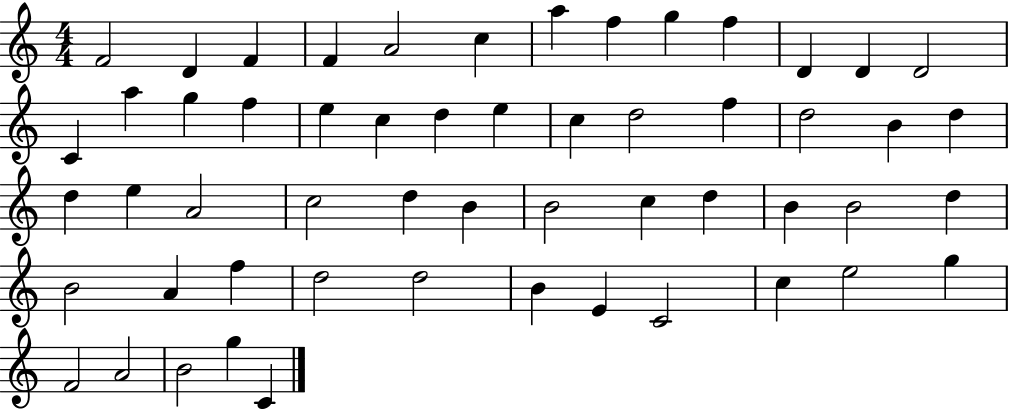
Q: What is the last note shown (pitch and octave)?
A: C4